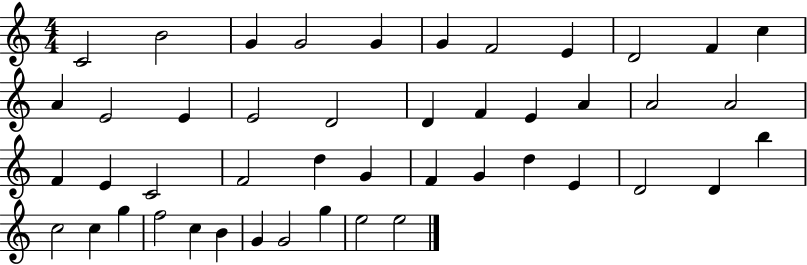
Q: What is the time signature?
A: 4/4